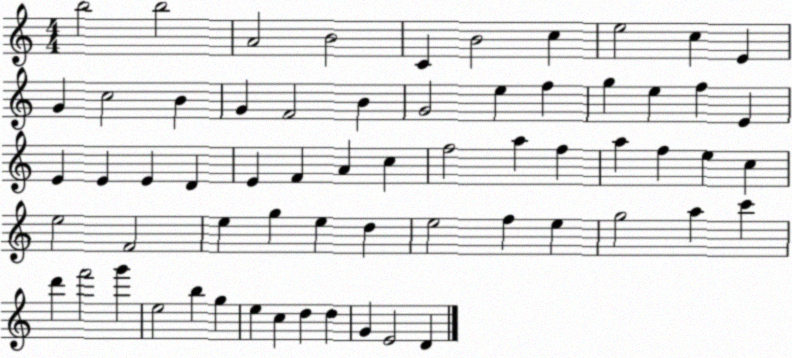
X:1
T:
M:4/4
L:1/8
K:C
b4 b4 | A4 B4 | C2 B4 c2 | e4 c2 E2 |
G2 c4 B2 | G2 F4 B2 | G4 e2 f2 | g2 e2 f2 E2 |
E2 E2 E2 D2 | E2 F2 A2 c2 | f4 a2 f2 | a2 f2 e2 c2 |
e4 F4 | e2 g2 e2 d2 | e4 f2 e2 | g4 a2 c'2 |
d'2 f'4 g'2 | e4 b2 g2 | e2 c2 d2 d2 | G2 E4 D2 |]